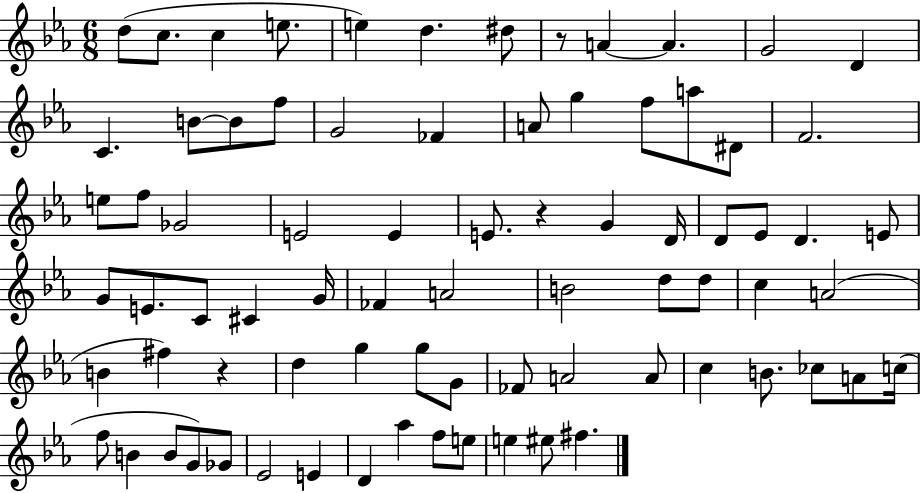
D5/e C5/e. C5/q E5/e. E5/q D5/q. D#5/e R/e A4/q A4/q. G4/h D4/q C4/q. B4/e B4/e F5/e G4/h Fb4/q A4/e G5/q F5/e A5/e D#4/e F4/h. E5/e F5/e Gb4/h E4/h E4/q E4/e. R/q G4/q D4/s D4/e Eb4/e D4/q. E4/e G4/e E4/e. C4/e C#4/q G4/s Fb4/q A4/h B4/h D5/e D5/e C5/q A4/h B4/q F#5/q R/q D5/q G5/q G5/e G4/e Fb4/e A4/h A4/e C5/q B4/e. Cb5/e A4/e C5/s F5/e B4/q B4/e G4/e Gb4/e Eb4/h E4/q D4/q Ab5/q F5/e E5/e E5/q E#5/e F#5/q.